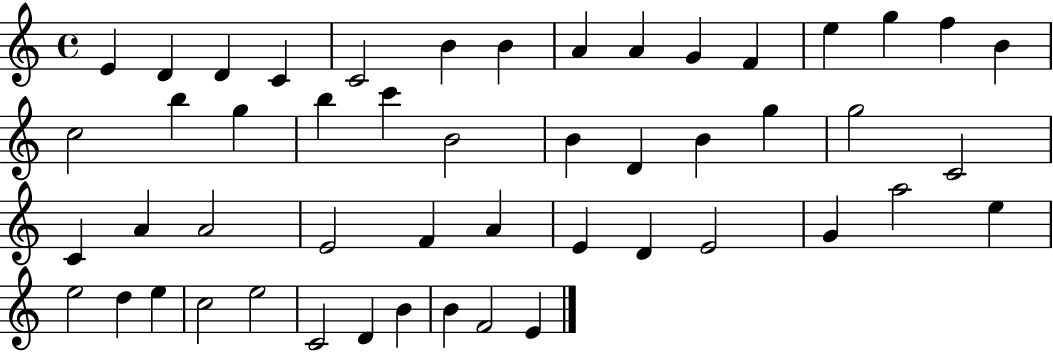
{
  \clef treble
  \time 4/4
  \defaultTimeSignature
  \key c \major
  e'4 d'4 d'4 c'4 | c'2 b'4 b'4 | a'4 a'4 g'4 f'4 | e''4 g''4 f''4 b'4 | \break c''2 b''4 g''4 | b''4 c'''4 b'2 | b'4 d'4 b'4 g''4 | g''2 c'2 | \break c'4 a'4 a'2 | e'2 f'4 a'4 | e'4 d'4 e'2 | g'4 a''2 e''4 | \break e''2 d''4 e''4 | c''2 e''2 | c'2 d'4 b'4 | b'4 f'2 e'4 | \break \bar "|."
}